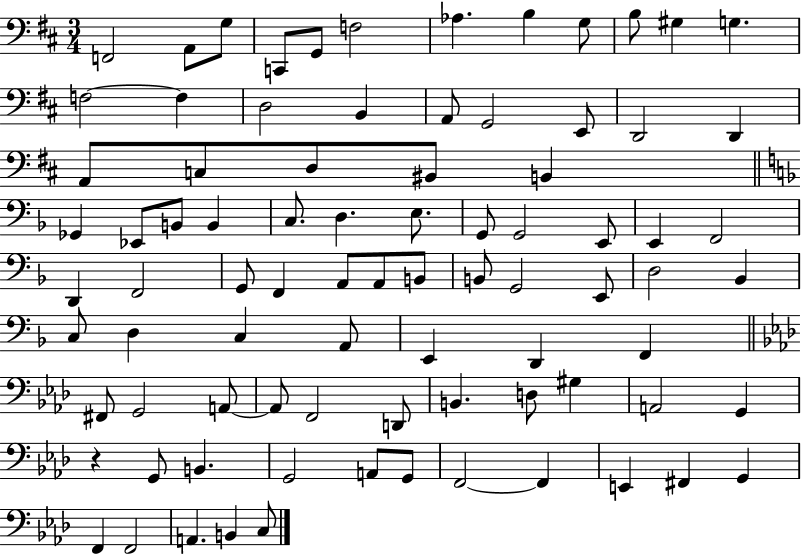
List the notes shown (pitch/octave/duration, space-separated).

F2/h A2/e G3/e C2/e G2/e F3/h Ab3/q. B3/q G3/e B3/e G#3/q G3/q. F3/h F3/q D3/h B2/q A2/e G2/h E2/e D2/h D2/q A2/e C3/e D3/e B#2/e B2/q Gb2/q Eb2/e B2/e B2/q C3/e. D3/q. E3/e. G2/e G2/h E2/e E2/q F2/h D2/q F2/h G2/e F2/q A2/e A2/e B2/e B2/e G2/h E2/e D3/h Bb2/q C3/e D3/q C3/q A2/e E2/q D2/q F2/q F#2/e G2/h A2/e A2/e F2/h D2/e B2/q. D3/e G#3/q A2/h G2/q R/q G2/e B2/q. G2/h A2/e G2/e F2/h F2/q E2/q F#2/q G2/q F2/q F2/h A2/q. B2/q C3/e